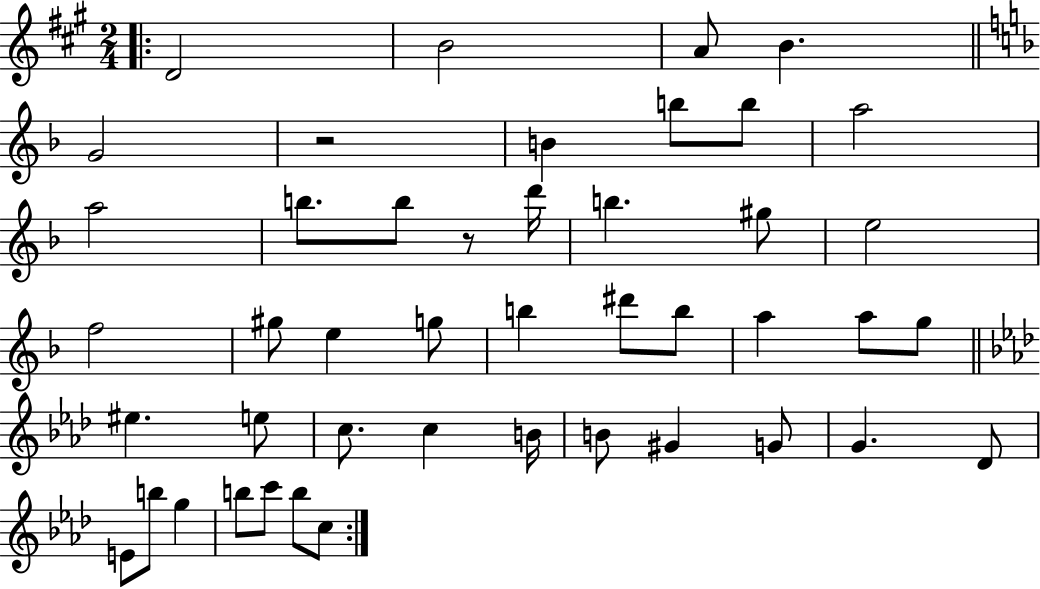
D4/h B4/h A4/e B4/q. G4/h R/h B4/q B5/e B5/e A5/h A5/h B5/e. B5/e R/e D6/s B5/q. G#5/e E5/h F5/h G#5/e E5/q G5/e B5/q D#6/e B5/e A5/q A5/e G5/e E#5/q. E5/e C5/e. C5/q B4/s B4/e G#4/q G4/e G4/q. Db4/e E4/e B5/e G5/q B5/e C6/e B5/e C5/e